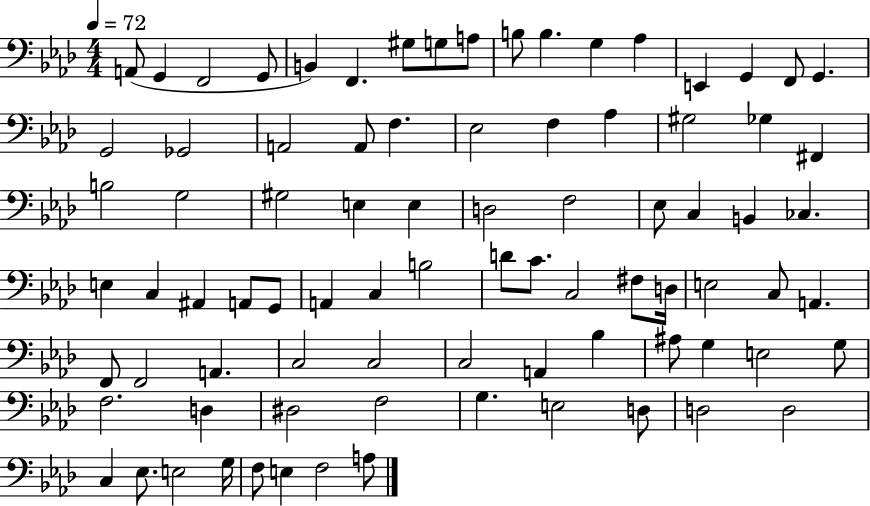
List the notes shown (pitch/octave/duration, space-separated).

A2/e G2/q F2/h G2/e B2/q F2/q. G#3/e G3/e A3/e B3/e B3/q. G3/q Ab3/q E2/q G2/q F2/e G2/q. G2/h Gb2/h A2/h A2/e F3/q. Eb3/h F3/q Ab3/q G#3/h Gb3/q F#2/q B3/h G3/h G#3/h E3/q E3/q D3/h F3/h Eb3/e C3/q B2/q Cb3/q. E3/q C3/q A#2/q A2/e G2/e A2/q C3/q B3/h D4/e C4/e. C3/h F#3/e D3/s E3/h C3/e A2/q. F2/e F2/h A2/q. C3/h C3/h C3/h A2/q Bb3/q A#3/e G3/q E3/h G3/e F3/h. D3/q D#3/h F3/h G3/q. E3/h D3/e D3/h D3/h C3/q Eb3/e. E3/h G3/s F3/e E3/q F3/h A3/e